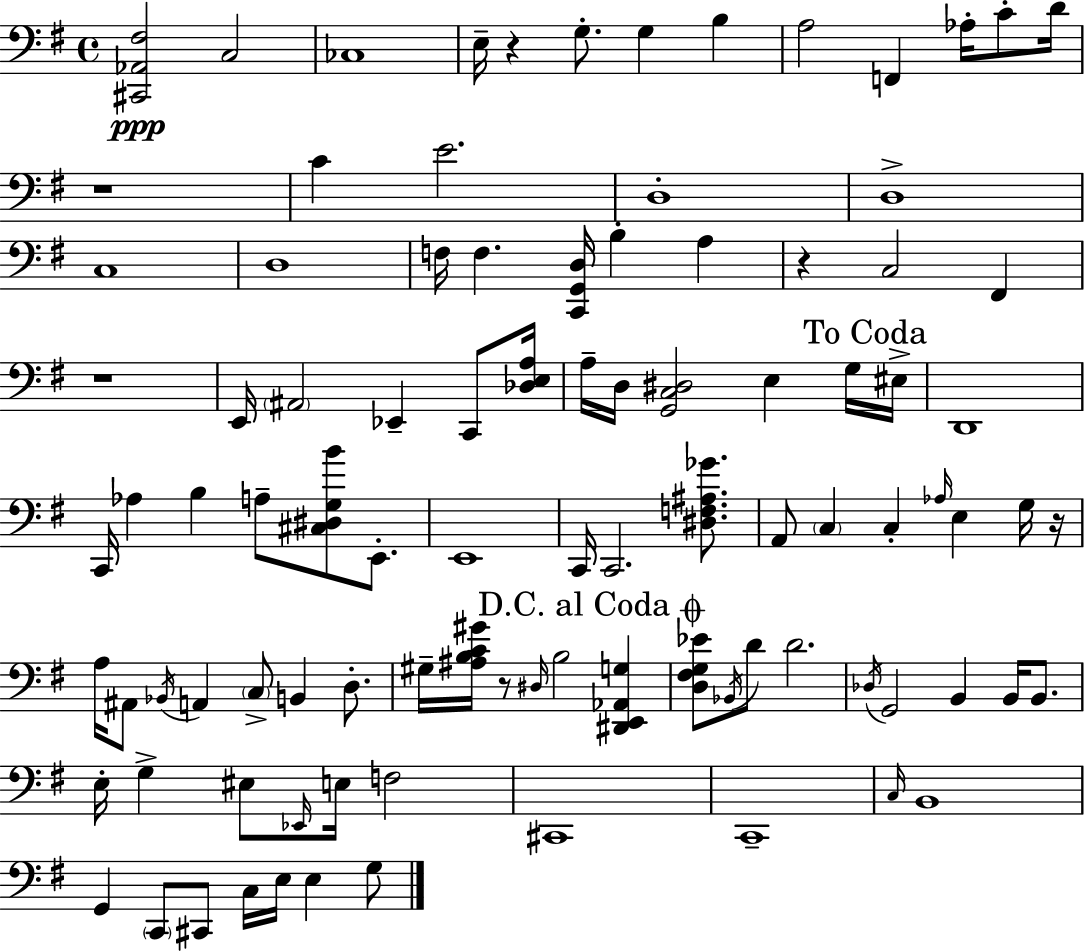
{
  \clef bass
  \time 4/4
  \defaultTimeSignature
  \key e \minor
  <cis, aes, fis>2\ppp c2 | ces1 | e16-- r4 g8.-. g4 b4 | a2 f,4 aes16-. c'8-. d'16 | \break r1 | c'4 e'2. | d1-. | d1-> | \break c1 | d1 | f16 f4. <c, g, d>16 b4-. a4 | r4 c2 fis,4 | \break r1 | e,16 \parenthesize ais,2 ees,4-- c,8 <des e a>16 | a16-- d16 <g, c dis>2 e4 g16 eis16-> | \once \override Score.RehearsalMark.break-visibility = #begin-of-line-invisible \once \override Score.RehearsalMark.self-alignment-X = #RIGHT \mark "To Coda" d,1 | \break c,16 aes4 b4 a8-- <cis dis g b'>8 e,8.-. | e,1 | c,16 c,2. <dis f ais ges'>8. | a,8 \parenthesize c4 c4-. \grace { aes16 } e4 g16 r16 | \break a16 ais,8 \acciaccatura { bes,16 } a,4 \parenthesize c8-> b,4 d8.-. | gis16-- <ais b c' gis'>16 r8 \grace { dis16 } b2 <dis, e, aes, g>4 | \once \override Score.RehearsalMark.break-visibility = #begin-of-line-invisible \once \override Score.RehearsalMark.self-alignment-X = #RIGHT \mark "D.C. al Coda" <>^\markup { \musicglyph "scripts.coda" } <d fis g ees'>8 \acciaccatura { bes,16 } d'8 d'2. | \acciaccatura { des16 } g,2 b,4 b,16 b,8. | \break e16-. g4-> eis8 \grace { ees,16 } e16 f2 | cis,1 | c,1-- | \grace { c16 } b,1 | \break g,4 \parenthesize c,8 cis,8 c16 e16 e4 g8 | \bar "|."
}